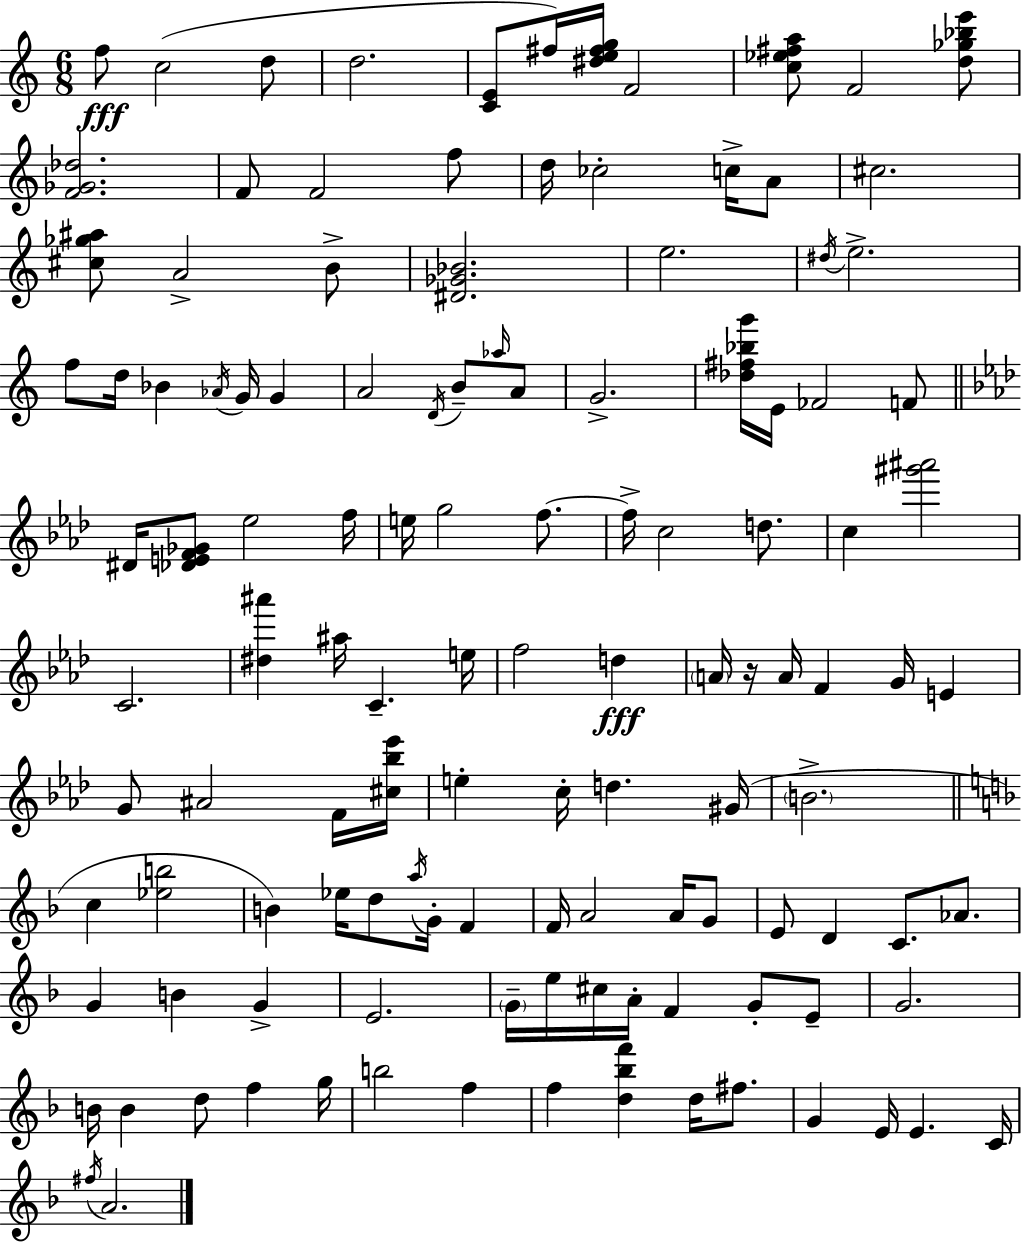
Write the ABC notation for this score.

X:1
T:
M:6/8
L:1/8
K:Am
!fff!f (c4 d | d6 | [CE] ^f/2) [^de^fg]/2 =F4 | [c_e^fa] =F4 [d_g_b=e'] |
[F_G_d]6 | F F4 f | d/2 ._c4 !accent!=c/2 A | ^c6 |
[^c_g^a] !accent!=A4 !accent!B | [^D_G_B]6 | e6 | {/^d/2} !accent!e6 |
f d/2 _B2 {/_A/2} G/2 G2 | A4 {/D/2} !tenuto!B {_a/2} =A | !accent!G6 | [_d^f_bg']/2 E/2 _F4 =F ||
K:Ab
^D/2 [_D=EF_G] _e4 f/2 | =e/2 g4 f3/2- | !accent!f/2 c4 =d3/2 | c2 [^g'^a']4 |
C6 | [^d^a']2 ^a/2 !tenuto!C3 =e/2 | f4 !fff!=d2 | =A/2 z/2 =A/2 F2 G/2 =E2 |
G ^A4 F/2 [^cbe']/2 | .=e2 .c/2 =d3 (^G/2 | !accent!=B6 ||
K:Dm
c2 [_e=b]4 | =B2) _e/2 d {/a/2} .G/2 F2 | F/2 A4 A/2 G | E D2 C3/2 _A3/2 |
G2 =B2 !accent!G2 | E6 | !tenuto!G/2 e/2 ^c/2 .A/2 F2 .G !tenuto!E | G6 |
=B/2 =B2 d f2 g/2 | =b4 f2 | f2 [dbf']2 d/2 ^f3/2 | G2 E/2 E3 C/2 |
{/^f/2} A6 |]